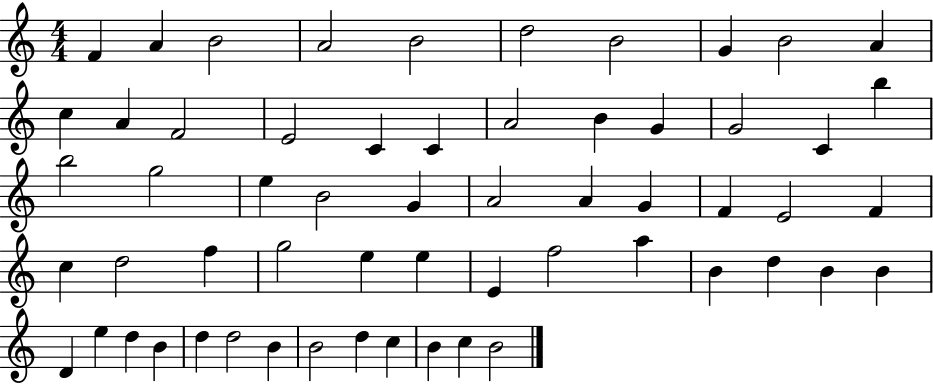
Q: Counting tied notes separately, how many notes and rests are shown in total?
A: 59